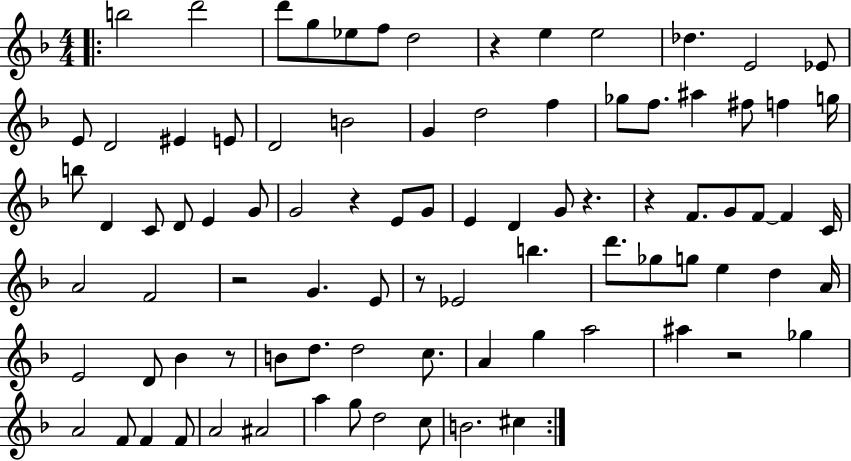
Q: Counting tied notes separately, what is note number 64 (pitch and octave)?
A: A4